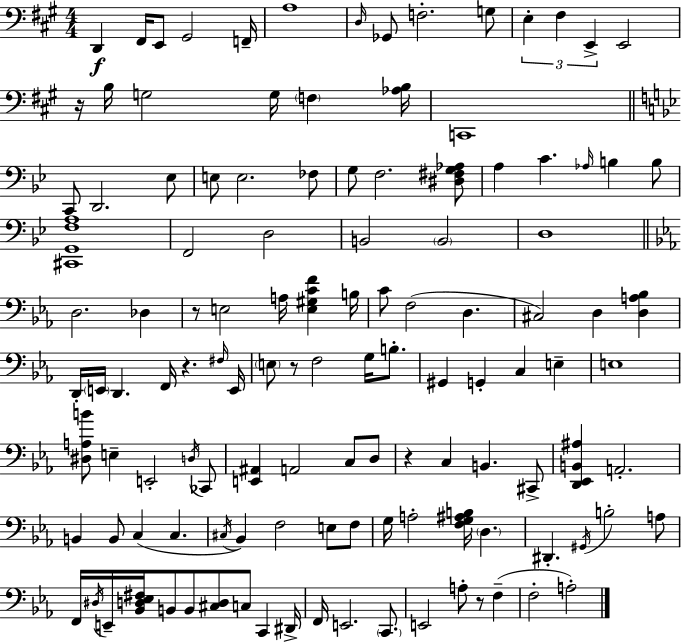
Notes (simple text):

D2/q F#2/s E2/e G#2/h F2/s A3/w {D3/s} Gb2/e F3/h. G3/e 3(E3/q F#3/q E2/q) E2/h R/s B3/s G3/h G3/s F3/q [Ab3,B3]/s C2/w C2/e D2/h. Eb3/e E3/e E3/h. Fb3/e G3/e F3/h. [D#3,F#3,G3,Ab3]/e A3/q C4/q. {Ab3/s} B3/q B3/e [C#2,G2,F3,A3]/w F2/h D3/h B2/h B2/h D3/w D3/h. Db3/q R/e E3/h A3/s [E3,G#3,C4,F4]/q B3/s C4/e F3/h D3/q. C#3/h D3/q [D3,A3,Bb3]/q D2/s E2/s D2/q. F2/s R/q. {F#3/s} E2/s E3/e R/e F3/h G3/s B3/e. G#2/q G2/q C3/q E3/q E3/w [D#3,A3,B4]/e E3/q E2/h {D3/s} Cb2/e [E2,A#2]/q A2/h C3/e D3/e R/q C3/q B2/q. C#2/e [D2,Eb2,B2,A#3]/q A2/h. B2/q B2/e C3/q C3/q. {C#3/s} Bb2/q F3/h E3/e F3/e G3/s A3/h [F3,G3,A#3,B3]/s D3/q. D#2/q. {G#2/s} B3/h A3/e F2/s {D#3/s} E2/s [Bb2,D3,Eb3,F#3]/s B2/e B2/e [C#3,D3]/e C3/e C2/q D#2/s F2/s E2/h. C2/e. E2/h A3/e R/e F3/q F3/h A3/h